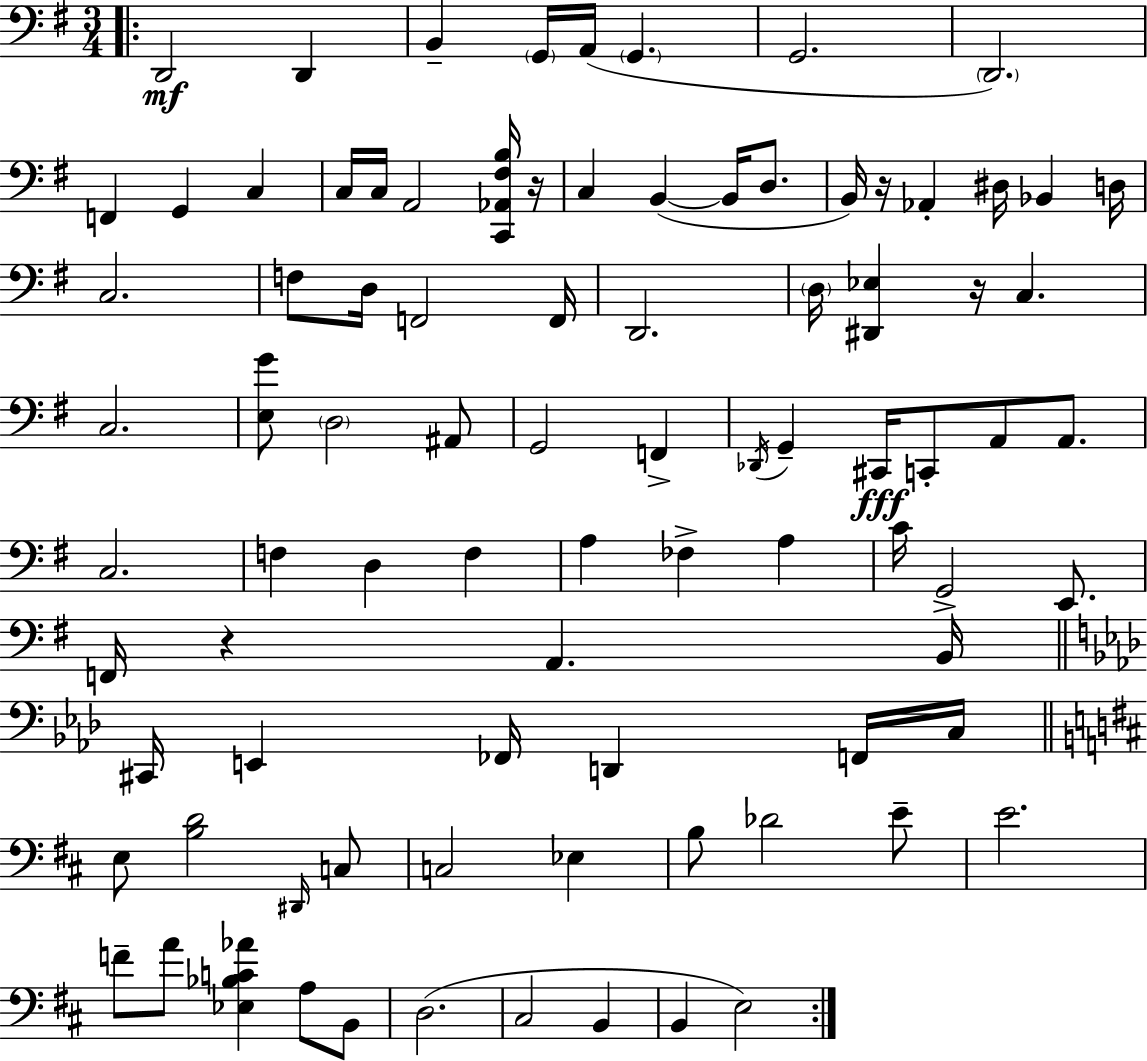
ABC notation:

X:1
T:
M:3/4
L:1/8
K:G clef=bass
|: !mf!D,,4 D,,2 | !tenuto!B,,2 G,,/2 (A,,/2 G,,3 | G,,6 | D,,6) |
=F,,2 G,,2 C,2 | C,/2 C,/2 A,,4 [C,,_A,,F,B,]/2 z/2 | C,2 (B,,2- B,,/2 D,3/2 | B,,/2) z/2 ._A,,2 ^D,/2 _B,,2 =D,/2 |
C,6 | =F, D,/2 =F,,4 =F,,/2 | D,,6 | D,/2 [^D,,_E,]2 z/2 C,3 |
C,6 | [E,G] D,4 ^A,, | G,,4 !accent!=F,,2 | {/_D,,/2} !tenuto!G,,2 !fff!^C,,/2 .=C,, A,, A,,3/2 |
C,6 | =F,2 D,2 =F,2 | A,2 !accent!_F,2 A,2 | C/2 !accent!G,,4 E,,3/2 |
=F,,/2 z2 A,,3 B,,/2 ||
K:Ab clef=bass
^C,,/2 =E,,2 _F,,/2 =D,,2 =F,,/2 =C,/2 ||
K:D clef=bass
E, [B,D]4 {^D,,/2} =C, | =C,4 _E,2 | B, _D4 !tenuto!E | E6 |
!tenuto!=F A [_E,_B,=C_A]2 =A, =B,, | (D,6 | C,4 B,,2 | B,,2 E,4) :|